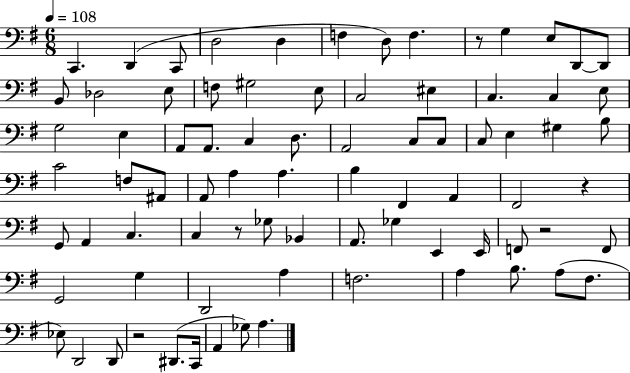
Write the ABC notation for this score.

X:1
T:
M:6/8
L:1/8
Q:1/4=108
K:G clef=bass
C,,3 (D,,2 C,, | D,4 D,2 | =F,2 D,) =F,3 | z G,2 E, D,,- D,, |
B,, _D,4 E, | =F, ^G,4 E, | C,4 ^E,2 | C,3 C,2 E, |
G,4 E,2 | A,, A,,3/2 C,2 D,3/2 | A,,4 C, C, | C, E,2 ^G,2 B, |
C4 =F, ^A,, | A,, A,2 A,3 | B,2 F,,2 A,,2 | F,,4 z2 |
G,, A,,2 C,3 | C,2 z _G, _B,,2 | A,,3/2 _G,2 E,,2 E,,/2 | =F,, z4 =F,, |
G,,4 G,2 | D,,4 A,2 | =F,6 | A,2 B,3/2 (A, F,3/2 |
_E,) D,,4 D,, | z4 (^D,,3/2 C,,/2 | A,,2 _G,) A,3 |]